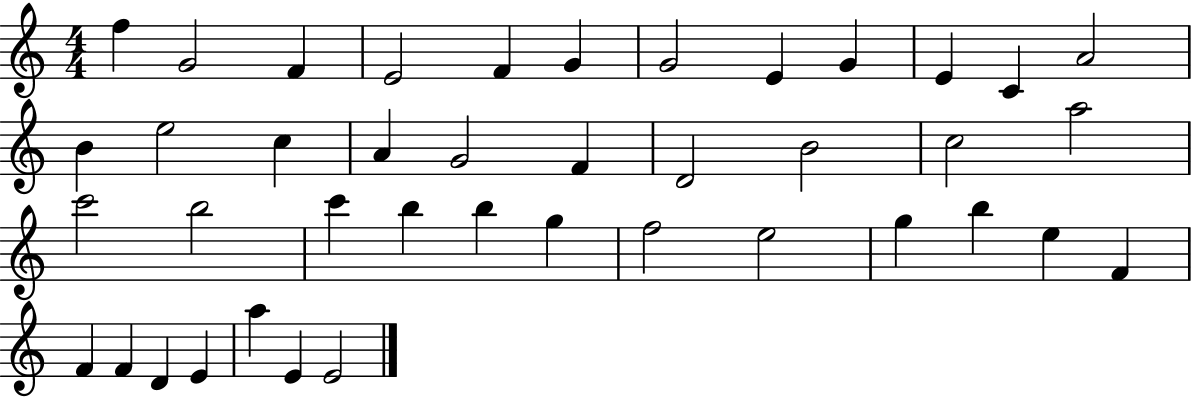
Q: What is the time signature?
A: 4/4